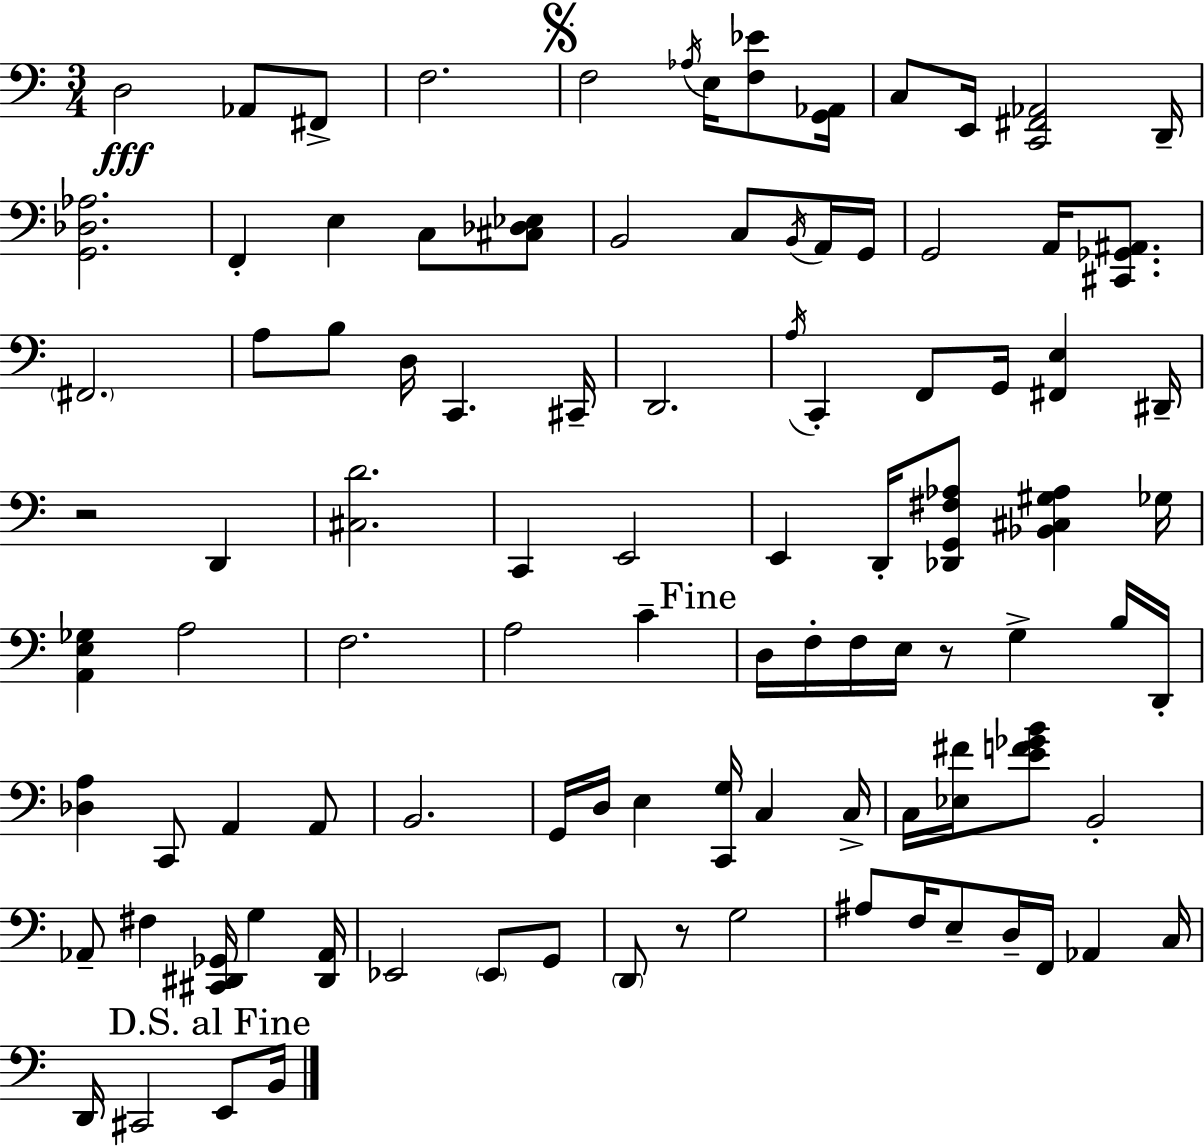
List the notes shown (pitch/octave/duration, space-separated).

D3/h Ab2/e F#2/e F3/h. F3/h {Ab3/s} E3/s [F3,Eb4]/e [G2,Ab2]/s C3/e E2/s [C2,F#2,Ab2]/h D2/s [G2,Db3,Ab3]/h. F2/q E3/q C3/e [C#3,Db3,Eb3]/e B2/h C3/e {B2/s} A2/s G2/s G2/h A2/s [C#2,Gb2,A#2]/e. F#2/h. A3/e B3/e D3/s C2/q. C#2/s D2/h. {A3/s} C2/q F2/e G2/s [F#2,E3]/q D#2/s R/h D2/q [C#3,D4]/h. C2/q E2/h E2/q D2/s [Db2,G2,F#3,Ab3]/e [Bb2,C#3,G#3,Ab3]/q Gb3/s [A2,E3,Gb3]/q A3/h F3/h. A3/h C4/q D3/s F3/s F3/s E3/s R/e G3/q B3/s D2/s [Db3,A3]/q C2/e A2/q A2/e B2/h. G2/s D3/s E3/q [C2,G3]/s C3/q C3/s C3/s [Eb3,F#4]/s [E4,F4,Gb4,B4]/e B2/h Ab2/e F#3/q [C#2,D#2,Gb2]/s G3/q [D#2,Ab2]/s Eb2/h Eb2/e G2/e D2/e R/e G3/h A#3/e F3/s E3/e D3/s F2/s Ab2/q C3/s D2/s C#2/h E2/e B2/s